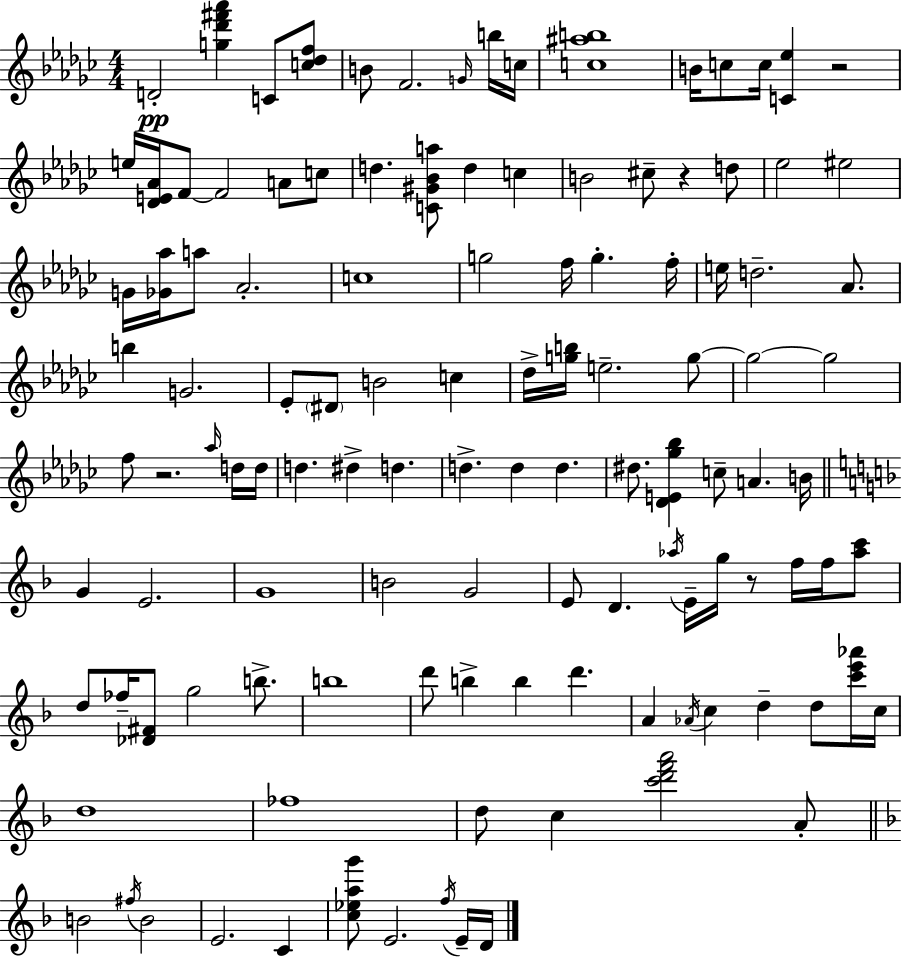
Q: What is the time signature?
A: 4/4